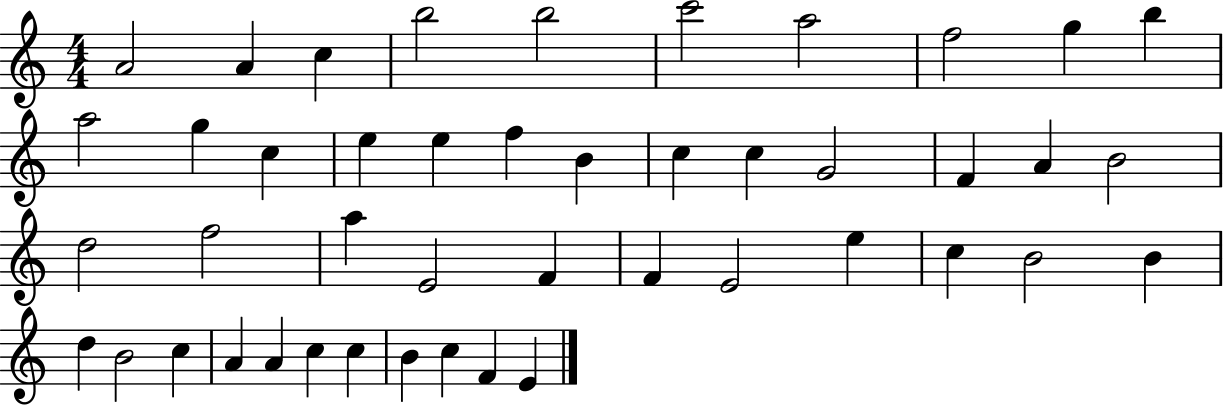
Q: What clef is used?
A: treble